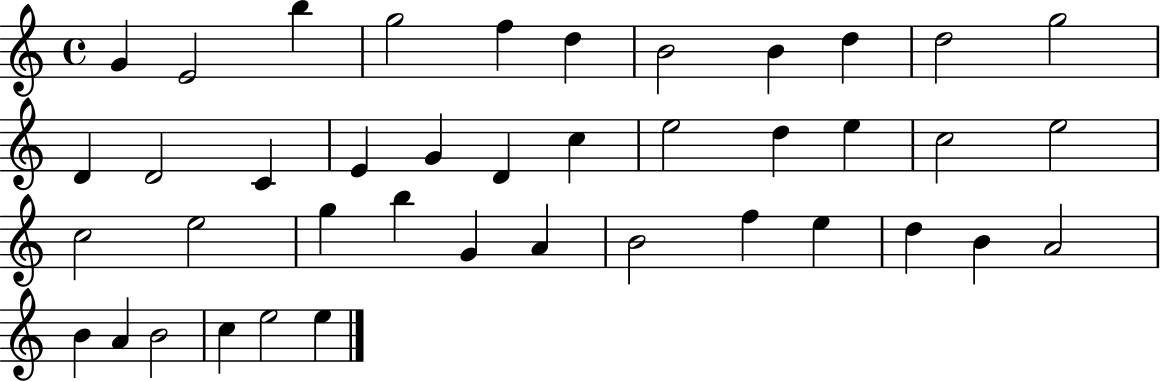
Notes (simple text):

G4/q E4/h B5/q G5/h F5/q D5/q B4/h B4/q D5/q D5/h G5/h D4/q D4/h C4/q E4/q G4/q D4/q C5/q E5/h D5/q E5/q C5/h E5/h C5/h E5/h G5/q B5/q G4/q A4/q B4/h F5/q E5/q D5/q B4/q A4/h B4/q A4/q B4/h C5/q E5/h E5/q